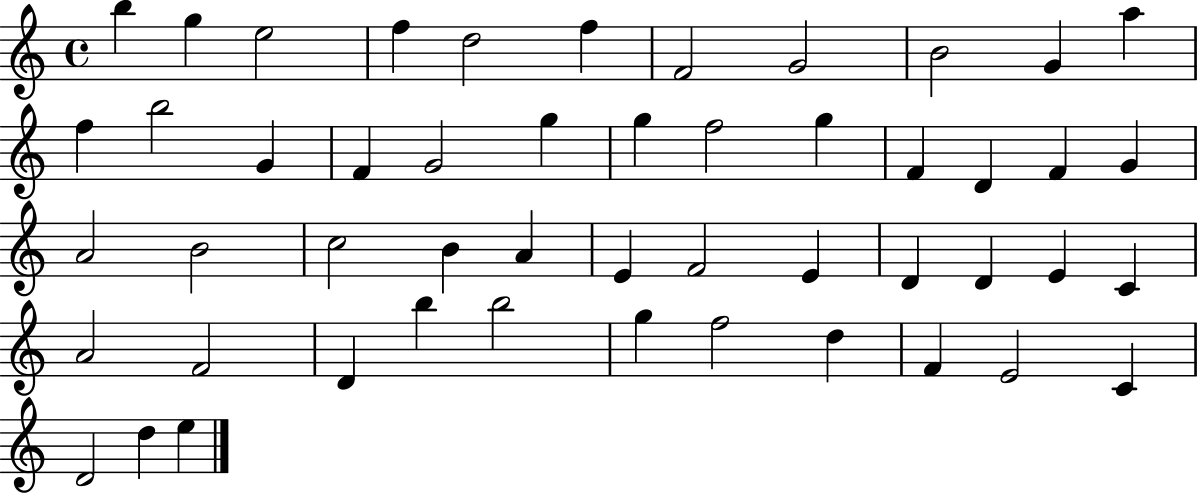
{
  \clef treble
  \time 4/4
  \defaultTimeSignature
  \key c \major
  b''4 g''4 e''2 | f''4 d''2 f''4 | f'2 g'2 | b'2 g'4 a''4 | \break f''4 b''2 g'4 | f'4 g'2 g''4 | g''4 f''2 g''4 | f'4 d'4 f'4 g'4 | \break a'2 b'2 | c''2 b'4 a'4 | e'4 f'2 e'4 | d'4 d'4 e'4 c'4 | \break a'2 f'2 | d'4 b''4 b''2 | g''4 f''2 d''4 | f'4 e'2 c'4 | \break d'2 d''4 e''4 | \bar "|."
}